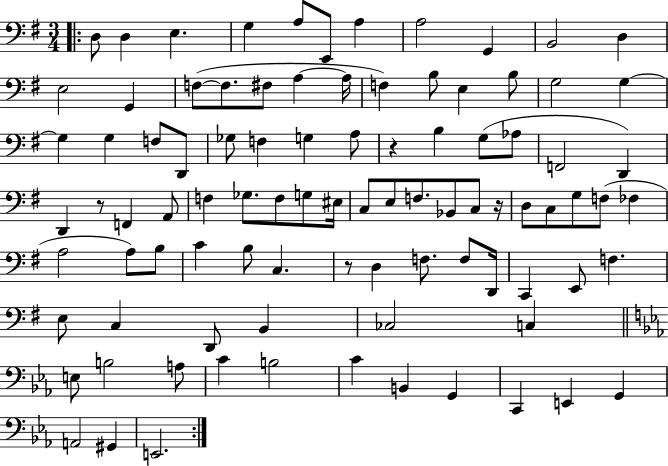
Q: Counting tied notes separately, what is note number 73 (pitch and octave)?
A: Cb3